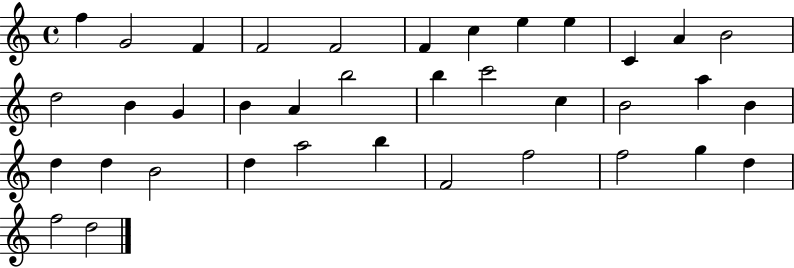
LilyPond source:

{
  \clef treble
  \time 4/4
  \defaultTimeSignature
  \key c \major
  f''4 g'2 f'4 | f'2 f'2 | f'4 c''4 e''4 e''4 | c'4 a'4 b'2 | \break d''2 b'4 g'4 | b'4 a'4 b''2 | b''4 c'''2 c''4 | b'2 a''4 b'4 | \break d''4 d''4 b'2 | d''4 a''2 b''4 | f'2 f''2 | f''2 g''4 d''4 | \break f''2 d''2 | \bar "|."
}